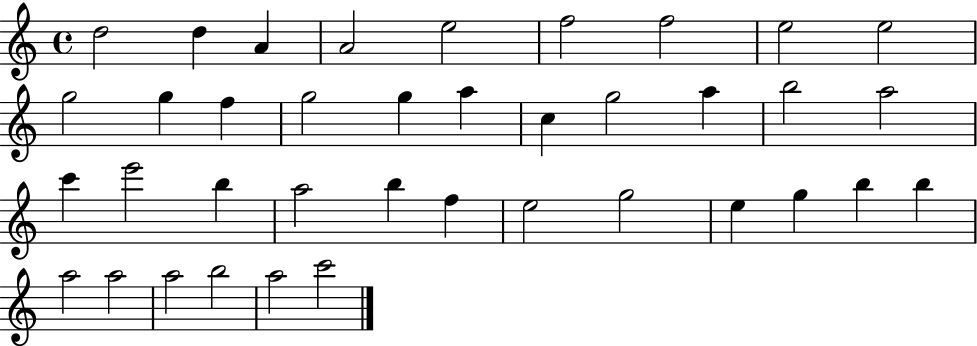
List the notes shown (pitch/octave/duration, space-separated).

D5/h D5/q A4/q A4/h E5/h F5/h F5/h E5/h E5/h G5/h G5/q F5/q G5/h G5/q A5/q C5/q G5/h A5/q B5/h A5/h C6/q E6/h B5/q A5/h B5/q F5/q E5/h G5/h E5/q G5/q B5/q B5/q A5/h A5/h A5/h B5/h A5/h C6/h